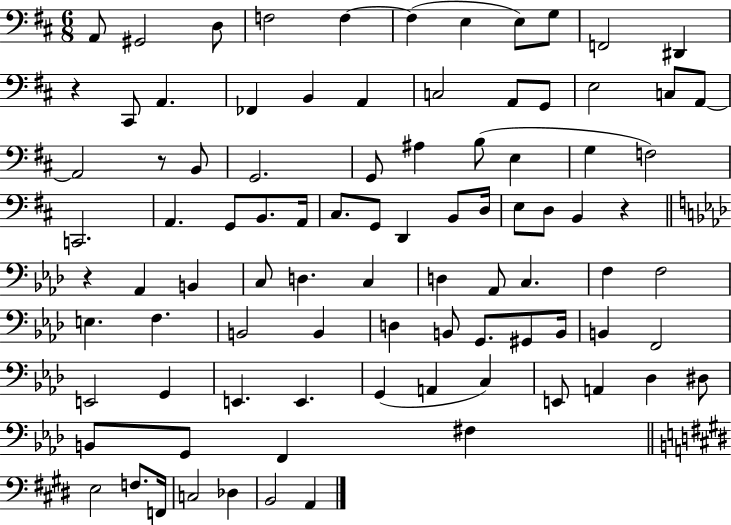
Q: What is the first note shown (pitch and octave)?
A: A2